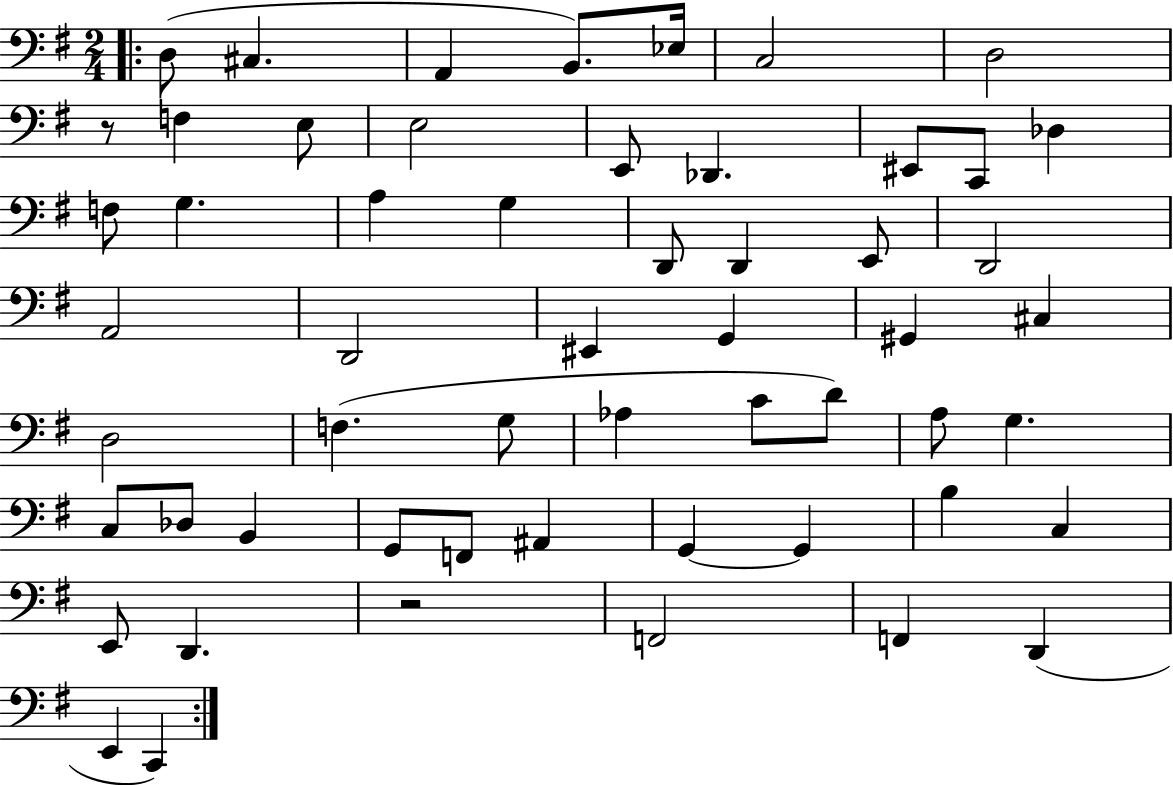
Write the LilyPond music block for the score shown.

{
  \clef bass
  \numericTimeSignature
  \time 2/4
  \key g \major
  \repeat volta 2 { \bar ".|:" d8( cis4. | a,4 b,8.) ees16 | c2 | d2 | \break r8 f4 e8 | e2 | e,8 des,4. | eis,8 c,8 des4 | \break f8 g4. | a4 g4 | d,8 d,4 e,8 | d,2 | \break a,2 | d,2 | eis,4 g,4 | gis,4 cis4 | \break d2 | f4.( g8 | aes4 c'8 d'8) | a8 g4. | \break c8 des8 b,4 | g,8 f,8 ais,4 | g,4~ g,4 | b4 c4 | \break e,8 d,4. | r2 | f,2 | f,4 d,4( | \break e,4 c,4) | }
}